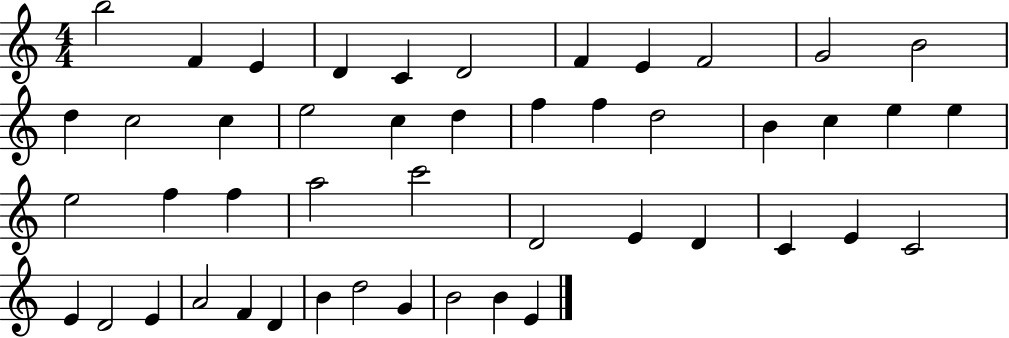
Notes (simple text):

B5/h F4/q E4/q D4/q C4/q D4/h F4/q E4/q F4/h G4/h B4/h D5/q C5/h C5/q E5/h C5/q D5/q F5/q F5/q D5/h B4/q C5/q E5/q E5/q E5/h F5/q F5/q A5/h C6/h D4/h E4/q D4/q C4/q E4/q C4/h E4/q D4/h E4/q A4/h F4/q D4/q B4/q D5/h G4/q B4/h B4/q E4/q